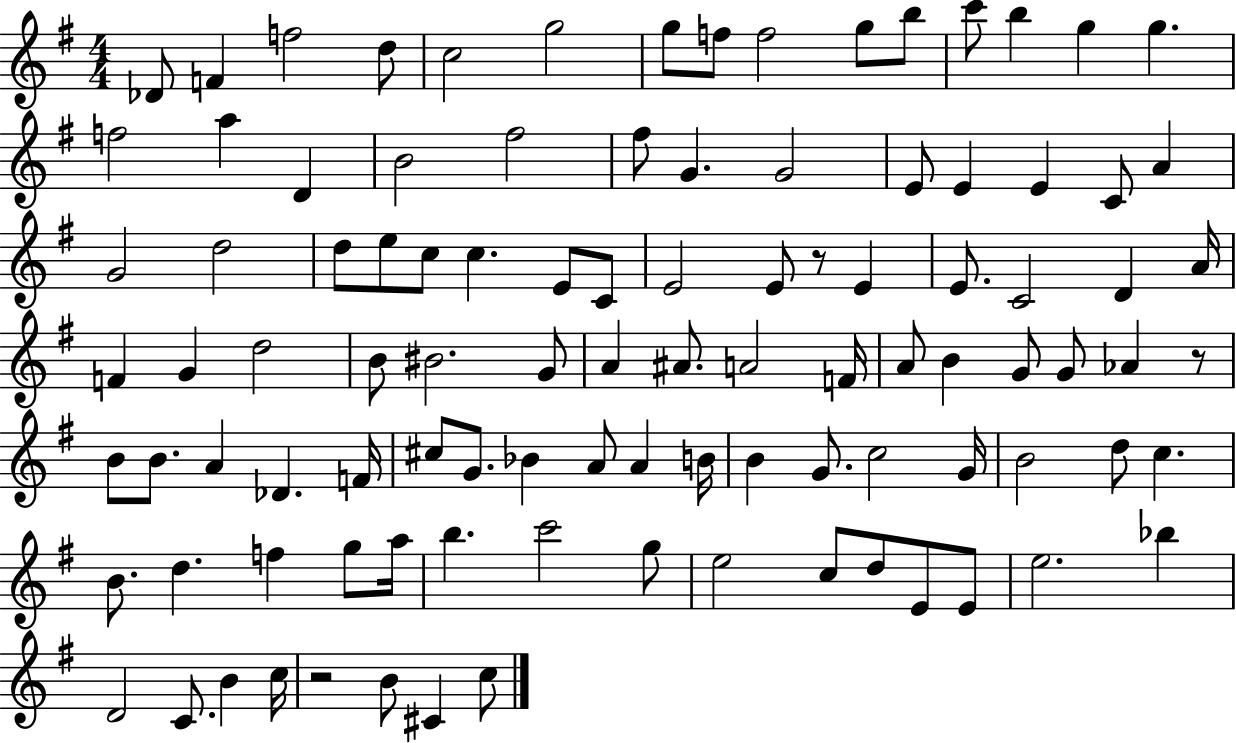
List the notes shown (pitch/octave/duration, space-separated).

Db4/e F4/q F5/h D5/e C5/h G5/h G5/e F5/e F5/h G5/e B5/e C6/e B5/q G5/q G5/q. F5/h A5/q D4/q B4/h F#5/h F#5/e G4/q. G4/h E4/e E4/q E4/q C4/e A4/q G4/h D5/h D5/e E5/e C5/e C5/q. E4/e C4/e E4/h E4/e R/e E4/q E4/e. C4/h D4/q A4/s F4/q G4/q D5/h B4/e B#4/h. G4/e A4/q A#4/e. A4/h F4/s A4/e B4/q G4/e G4/e Ab4/q R/e B4/e B4/e. A4/q Db4/q. F4/s C#5/e G4/e. Bb4/q A4/e A4/q B4/s B4/q G4/e. C5/h G4/s B4/h D5/e C5/q. B4/e. D5/q. F5/q G5/e A5/s B5/q. C6/h G5/e E5/h C5/e D5/e E4/e E4/e E5/h. Bb5/q D4/h C4/e. B4/q C5/s R/h B4/e C#4/q C5/e